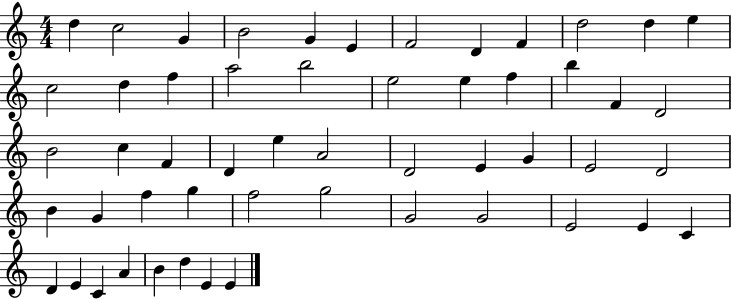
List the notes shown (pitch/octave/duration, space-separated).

D5/q C5/h G4/q B4/h G4/q E4/q F4/h D4/q F4/q D5/h D5/q E5/q C5/h D5/q F5/q A5/h B5/h E5/h E5/q F5/q B5/q F4/q D4/h B4/h C5/q F4/q D4/q E5/q A4/h D4/h E4/q G4/q E4/h D4/h B4/q G4/q F5/q G5/q F5/h G5/h G4/h G4/h E4/h E4/q C4/q D4/q E4/q C4/q A4/q B4/q D5/q E4/q E4/q